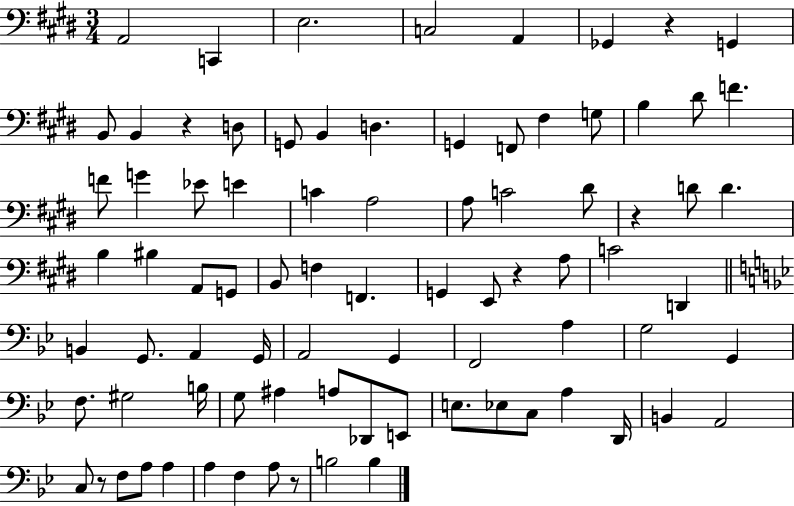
A2/h C2/q E3/h. C3/h A2/q Gb2/q R/q G2/q B2/e B2/q R/q D3/e G2/e B2/q D3/q. G2/q F2/e F#3/q G3/e B3/q D#4/e F4/q. F4/e G4/q Eb4/e E4/q C4/q A3/h A3/e C4/h D#4/e R/q D4/e D4/q. B3/q B#3/q A2/e G2/e B2/e F3/q F2/q. G2/q E2/e R/q A3/e C4/h D2/q B2/q G2/e. A2/q G2/s A2/h G2/q F2/h A3/q G3/h G2/q F3/e. G#3/h B3/s G3/e A#3/q A3/e Db2/e E2/e E3/e. Eb3/e C3/e A3/q D2/s B2/q A2/h C3/e R/e F3/e A3/e A3/q A3/q F3/q A3/e R/e B3/h B3/q